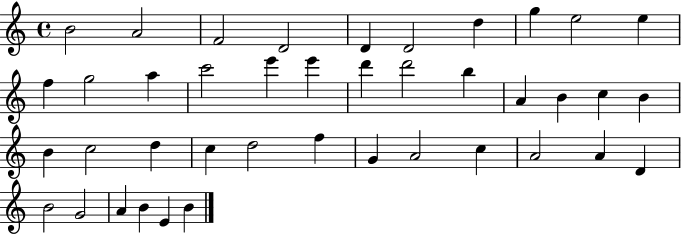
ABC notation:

X:1
T:
M:C
L:1/8
K:C
B4 A4 | F4 D4 | D2 D4 d2 | g2 e4 e2 |
f2 g4 a2 | c'4 e'2 e'2 | d'2 d'4 b2 | A2 B2 c2 B2 |
B2 c4 d2 | c2 d4 f2 | G2 A4 c2 | A4 A2 D2 |
B4 G4 | A2 B2 E2 B2 |]